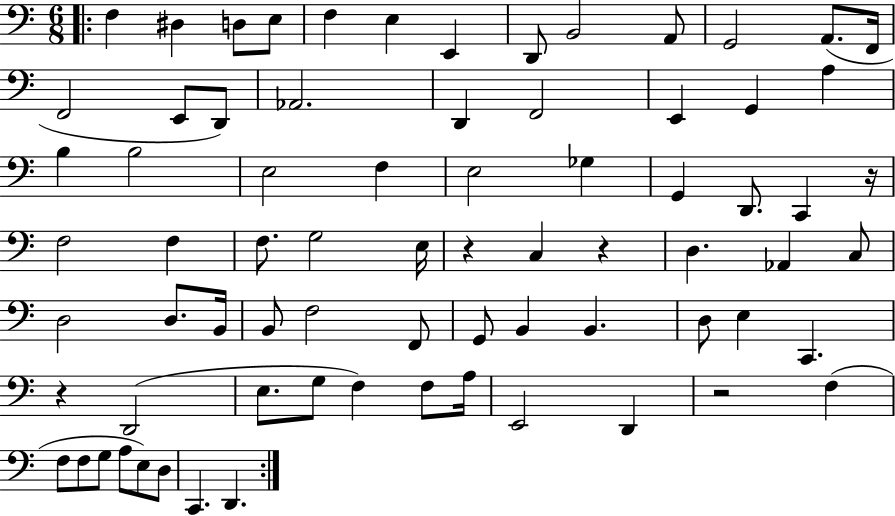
{
  \clef bass
  \numericTimeSignature
  \time 6/8
  \key c \major
  \repeat volta 2 { \bar ".|:" f4 dis4 d8 e8 | f4 e4 e,4 | d,8 b,2 a,8 | g,2 a,8.( f,16 | \break f,2 e,8 d,8) | aes,2. | d,4 f,2 | e,4 g,4 a4 | \break b4 b2 | e2 f4 | e2 ges4 | g,4 d,8. c,4 r16 | \break f2 f4 | f8. g2 e16 | r4 c4 r4 | d4. aes,4 c8 | \break d2 d8. b,16 | b,8 f2 f,8 | g,8 b,4 b,4. | d8 e4 c,4. | \break r4 d,2( | e8. g8 f4) f8 a16 | e,2 d,4 | r2 f4( | \break f8 f8 g8 a8 e8) d8 | c,4. d,4. | }
}